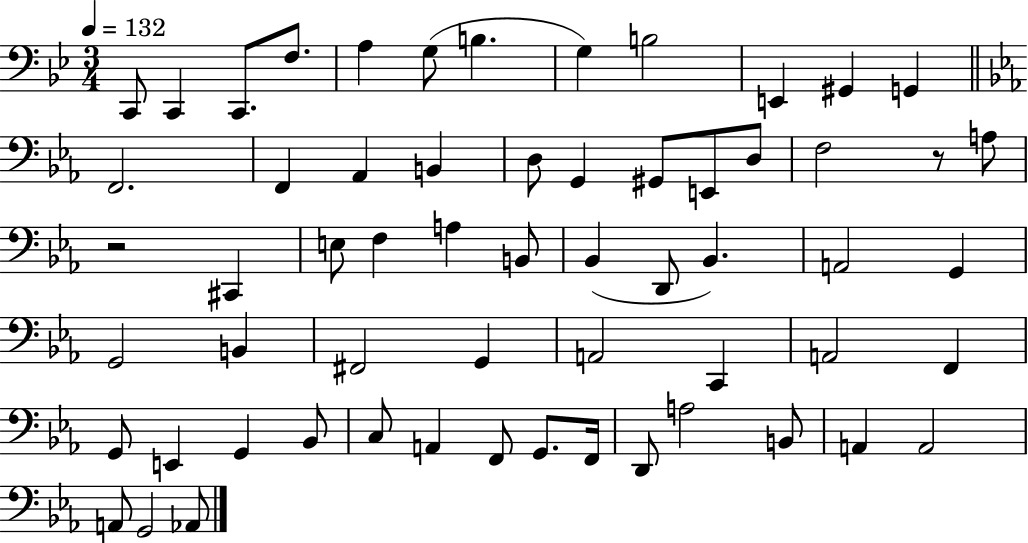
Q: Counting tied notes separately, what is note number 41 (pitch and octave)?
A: F2